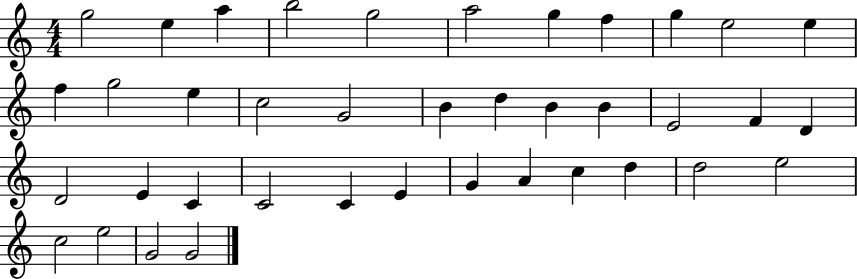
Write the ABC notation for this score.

X:1
T:
M:4/4
L:1/8
K:C
g4 e2 a2 | b4 g4 | a4 g2 f2 | g2 e4 e2 |
f2 g4 e2 | c4 G4 | B2 d2 B2 B2 | E4 F2 D2 |
D4 E2 C2 | C4 C2 E2 | G2 A2 c2 d2 | d4 e4 |
c4 e4 | G4 G4 |]